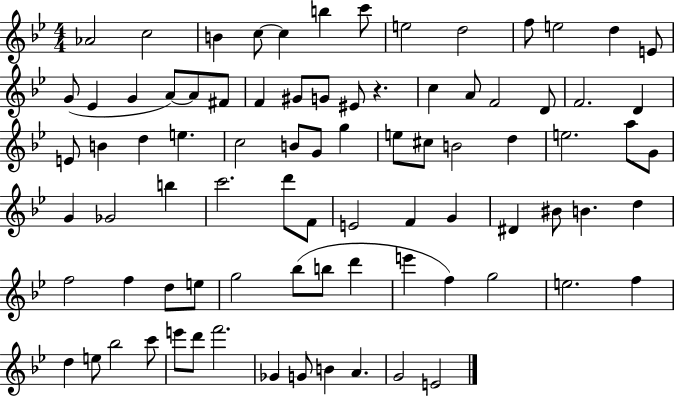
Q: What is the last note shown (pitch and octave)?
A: E4